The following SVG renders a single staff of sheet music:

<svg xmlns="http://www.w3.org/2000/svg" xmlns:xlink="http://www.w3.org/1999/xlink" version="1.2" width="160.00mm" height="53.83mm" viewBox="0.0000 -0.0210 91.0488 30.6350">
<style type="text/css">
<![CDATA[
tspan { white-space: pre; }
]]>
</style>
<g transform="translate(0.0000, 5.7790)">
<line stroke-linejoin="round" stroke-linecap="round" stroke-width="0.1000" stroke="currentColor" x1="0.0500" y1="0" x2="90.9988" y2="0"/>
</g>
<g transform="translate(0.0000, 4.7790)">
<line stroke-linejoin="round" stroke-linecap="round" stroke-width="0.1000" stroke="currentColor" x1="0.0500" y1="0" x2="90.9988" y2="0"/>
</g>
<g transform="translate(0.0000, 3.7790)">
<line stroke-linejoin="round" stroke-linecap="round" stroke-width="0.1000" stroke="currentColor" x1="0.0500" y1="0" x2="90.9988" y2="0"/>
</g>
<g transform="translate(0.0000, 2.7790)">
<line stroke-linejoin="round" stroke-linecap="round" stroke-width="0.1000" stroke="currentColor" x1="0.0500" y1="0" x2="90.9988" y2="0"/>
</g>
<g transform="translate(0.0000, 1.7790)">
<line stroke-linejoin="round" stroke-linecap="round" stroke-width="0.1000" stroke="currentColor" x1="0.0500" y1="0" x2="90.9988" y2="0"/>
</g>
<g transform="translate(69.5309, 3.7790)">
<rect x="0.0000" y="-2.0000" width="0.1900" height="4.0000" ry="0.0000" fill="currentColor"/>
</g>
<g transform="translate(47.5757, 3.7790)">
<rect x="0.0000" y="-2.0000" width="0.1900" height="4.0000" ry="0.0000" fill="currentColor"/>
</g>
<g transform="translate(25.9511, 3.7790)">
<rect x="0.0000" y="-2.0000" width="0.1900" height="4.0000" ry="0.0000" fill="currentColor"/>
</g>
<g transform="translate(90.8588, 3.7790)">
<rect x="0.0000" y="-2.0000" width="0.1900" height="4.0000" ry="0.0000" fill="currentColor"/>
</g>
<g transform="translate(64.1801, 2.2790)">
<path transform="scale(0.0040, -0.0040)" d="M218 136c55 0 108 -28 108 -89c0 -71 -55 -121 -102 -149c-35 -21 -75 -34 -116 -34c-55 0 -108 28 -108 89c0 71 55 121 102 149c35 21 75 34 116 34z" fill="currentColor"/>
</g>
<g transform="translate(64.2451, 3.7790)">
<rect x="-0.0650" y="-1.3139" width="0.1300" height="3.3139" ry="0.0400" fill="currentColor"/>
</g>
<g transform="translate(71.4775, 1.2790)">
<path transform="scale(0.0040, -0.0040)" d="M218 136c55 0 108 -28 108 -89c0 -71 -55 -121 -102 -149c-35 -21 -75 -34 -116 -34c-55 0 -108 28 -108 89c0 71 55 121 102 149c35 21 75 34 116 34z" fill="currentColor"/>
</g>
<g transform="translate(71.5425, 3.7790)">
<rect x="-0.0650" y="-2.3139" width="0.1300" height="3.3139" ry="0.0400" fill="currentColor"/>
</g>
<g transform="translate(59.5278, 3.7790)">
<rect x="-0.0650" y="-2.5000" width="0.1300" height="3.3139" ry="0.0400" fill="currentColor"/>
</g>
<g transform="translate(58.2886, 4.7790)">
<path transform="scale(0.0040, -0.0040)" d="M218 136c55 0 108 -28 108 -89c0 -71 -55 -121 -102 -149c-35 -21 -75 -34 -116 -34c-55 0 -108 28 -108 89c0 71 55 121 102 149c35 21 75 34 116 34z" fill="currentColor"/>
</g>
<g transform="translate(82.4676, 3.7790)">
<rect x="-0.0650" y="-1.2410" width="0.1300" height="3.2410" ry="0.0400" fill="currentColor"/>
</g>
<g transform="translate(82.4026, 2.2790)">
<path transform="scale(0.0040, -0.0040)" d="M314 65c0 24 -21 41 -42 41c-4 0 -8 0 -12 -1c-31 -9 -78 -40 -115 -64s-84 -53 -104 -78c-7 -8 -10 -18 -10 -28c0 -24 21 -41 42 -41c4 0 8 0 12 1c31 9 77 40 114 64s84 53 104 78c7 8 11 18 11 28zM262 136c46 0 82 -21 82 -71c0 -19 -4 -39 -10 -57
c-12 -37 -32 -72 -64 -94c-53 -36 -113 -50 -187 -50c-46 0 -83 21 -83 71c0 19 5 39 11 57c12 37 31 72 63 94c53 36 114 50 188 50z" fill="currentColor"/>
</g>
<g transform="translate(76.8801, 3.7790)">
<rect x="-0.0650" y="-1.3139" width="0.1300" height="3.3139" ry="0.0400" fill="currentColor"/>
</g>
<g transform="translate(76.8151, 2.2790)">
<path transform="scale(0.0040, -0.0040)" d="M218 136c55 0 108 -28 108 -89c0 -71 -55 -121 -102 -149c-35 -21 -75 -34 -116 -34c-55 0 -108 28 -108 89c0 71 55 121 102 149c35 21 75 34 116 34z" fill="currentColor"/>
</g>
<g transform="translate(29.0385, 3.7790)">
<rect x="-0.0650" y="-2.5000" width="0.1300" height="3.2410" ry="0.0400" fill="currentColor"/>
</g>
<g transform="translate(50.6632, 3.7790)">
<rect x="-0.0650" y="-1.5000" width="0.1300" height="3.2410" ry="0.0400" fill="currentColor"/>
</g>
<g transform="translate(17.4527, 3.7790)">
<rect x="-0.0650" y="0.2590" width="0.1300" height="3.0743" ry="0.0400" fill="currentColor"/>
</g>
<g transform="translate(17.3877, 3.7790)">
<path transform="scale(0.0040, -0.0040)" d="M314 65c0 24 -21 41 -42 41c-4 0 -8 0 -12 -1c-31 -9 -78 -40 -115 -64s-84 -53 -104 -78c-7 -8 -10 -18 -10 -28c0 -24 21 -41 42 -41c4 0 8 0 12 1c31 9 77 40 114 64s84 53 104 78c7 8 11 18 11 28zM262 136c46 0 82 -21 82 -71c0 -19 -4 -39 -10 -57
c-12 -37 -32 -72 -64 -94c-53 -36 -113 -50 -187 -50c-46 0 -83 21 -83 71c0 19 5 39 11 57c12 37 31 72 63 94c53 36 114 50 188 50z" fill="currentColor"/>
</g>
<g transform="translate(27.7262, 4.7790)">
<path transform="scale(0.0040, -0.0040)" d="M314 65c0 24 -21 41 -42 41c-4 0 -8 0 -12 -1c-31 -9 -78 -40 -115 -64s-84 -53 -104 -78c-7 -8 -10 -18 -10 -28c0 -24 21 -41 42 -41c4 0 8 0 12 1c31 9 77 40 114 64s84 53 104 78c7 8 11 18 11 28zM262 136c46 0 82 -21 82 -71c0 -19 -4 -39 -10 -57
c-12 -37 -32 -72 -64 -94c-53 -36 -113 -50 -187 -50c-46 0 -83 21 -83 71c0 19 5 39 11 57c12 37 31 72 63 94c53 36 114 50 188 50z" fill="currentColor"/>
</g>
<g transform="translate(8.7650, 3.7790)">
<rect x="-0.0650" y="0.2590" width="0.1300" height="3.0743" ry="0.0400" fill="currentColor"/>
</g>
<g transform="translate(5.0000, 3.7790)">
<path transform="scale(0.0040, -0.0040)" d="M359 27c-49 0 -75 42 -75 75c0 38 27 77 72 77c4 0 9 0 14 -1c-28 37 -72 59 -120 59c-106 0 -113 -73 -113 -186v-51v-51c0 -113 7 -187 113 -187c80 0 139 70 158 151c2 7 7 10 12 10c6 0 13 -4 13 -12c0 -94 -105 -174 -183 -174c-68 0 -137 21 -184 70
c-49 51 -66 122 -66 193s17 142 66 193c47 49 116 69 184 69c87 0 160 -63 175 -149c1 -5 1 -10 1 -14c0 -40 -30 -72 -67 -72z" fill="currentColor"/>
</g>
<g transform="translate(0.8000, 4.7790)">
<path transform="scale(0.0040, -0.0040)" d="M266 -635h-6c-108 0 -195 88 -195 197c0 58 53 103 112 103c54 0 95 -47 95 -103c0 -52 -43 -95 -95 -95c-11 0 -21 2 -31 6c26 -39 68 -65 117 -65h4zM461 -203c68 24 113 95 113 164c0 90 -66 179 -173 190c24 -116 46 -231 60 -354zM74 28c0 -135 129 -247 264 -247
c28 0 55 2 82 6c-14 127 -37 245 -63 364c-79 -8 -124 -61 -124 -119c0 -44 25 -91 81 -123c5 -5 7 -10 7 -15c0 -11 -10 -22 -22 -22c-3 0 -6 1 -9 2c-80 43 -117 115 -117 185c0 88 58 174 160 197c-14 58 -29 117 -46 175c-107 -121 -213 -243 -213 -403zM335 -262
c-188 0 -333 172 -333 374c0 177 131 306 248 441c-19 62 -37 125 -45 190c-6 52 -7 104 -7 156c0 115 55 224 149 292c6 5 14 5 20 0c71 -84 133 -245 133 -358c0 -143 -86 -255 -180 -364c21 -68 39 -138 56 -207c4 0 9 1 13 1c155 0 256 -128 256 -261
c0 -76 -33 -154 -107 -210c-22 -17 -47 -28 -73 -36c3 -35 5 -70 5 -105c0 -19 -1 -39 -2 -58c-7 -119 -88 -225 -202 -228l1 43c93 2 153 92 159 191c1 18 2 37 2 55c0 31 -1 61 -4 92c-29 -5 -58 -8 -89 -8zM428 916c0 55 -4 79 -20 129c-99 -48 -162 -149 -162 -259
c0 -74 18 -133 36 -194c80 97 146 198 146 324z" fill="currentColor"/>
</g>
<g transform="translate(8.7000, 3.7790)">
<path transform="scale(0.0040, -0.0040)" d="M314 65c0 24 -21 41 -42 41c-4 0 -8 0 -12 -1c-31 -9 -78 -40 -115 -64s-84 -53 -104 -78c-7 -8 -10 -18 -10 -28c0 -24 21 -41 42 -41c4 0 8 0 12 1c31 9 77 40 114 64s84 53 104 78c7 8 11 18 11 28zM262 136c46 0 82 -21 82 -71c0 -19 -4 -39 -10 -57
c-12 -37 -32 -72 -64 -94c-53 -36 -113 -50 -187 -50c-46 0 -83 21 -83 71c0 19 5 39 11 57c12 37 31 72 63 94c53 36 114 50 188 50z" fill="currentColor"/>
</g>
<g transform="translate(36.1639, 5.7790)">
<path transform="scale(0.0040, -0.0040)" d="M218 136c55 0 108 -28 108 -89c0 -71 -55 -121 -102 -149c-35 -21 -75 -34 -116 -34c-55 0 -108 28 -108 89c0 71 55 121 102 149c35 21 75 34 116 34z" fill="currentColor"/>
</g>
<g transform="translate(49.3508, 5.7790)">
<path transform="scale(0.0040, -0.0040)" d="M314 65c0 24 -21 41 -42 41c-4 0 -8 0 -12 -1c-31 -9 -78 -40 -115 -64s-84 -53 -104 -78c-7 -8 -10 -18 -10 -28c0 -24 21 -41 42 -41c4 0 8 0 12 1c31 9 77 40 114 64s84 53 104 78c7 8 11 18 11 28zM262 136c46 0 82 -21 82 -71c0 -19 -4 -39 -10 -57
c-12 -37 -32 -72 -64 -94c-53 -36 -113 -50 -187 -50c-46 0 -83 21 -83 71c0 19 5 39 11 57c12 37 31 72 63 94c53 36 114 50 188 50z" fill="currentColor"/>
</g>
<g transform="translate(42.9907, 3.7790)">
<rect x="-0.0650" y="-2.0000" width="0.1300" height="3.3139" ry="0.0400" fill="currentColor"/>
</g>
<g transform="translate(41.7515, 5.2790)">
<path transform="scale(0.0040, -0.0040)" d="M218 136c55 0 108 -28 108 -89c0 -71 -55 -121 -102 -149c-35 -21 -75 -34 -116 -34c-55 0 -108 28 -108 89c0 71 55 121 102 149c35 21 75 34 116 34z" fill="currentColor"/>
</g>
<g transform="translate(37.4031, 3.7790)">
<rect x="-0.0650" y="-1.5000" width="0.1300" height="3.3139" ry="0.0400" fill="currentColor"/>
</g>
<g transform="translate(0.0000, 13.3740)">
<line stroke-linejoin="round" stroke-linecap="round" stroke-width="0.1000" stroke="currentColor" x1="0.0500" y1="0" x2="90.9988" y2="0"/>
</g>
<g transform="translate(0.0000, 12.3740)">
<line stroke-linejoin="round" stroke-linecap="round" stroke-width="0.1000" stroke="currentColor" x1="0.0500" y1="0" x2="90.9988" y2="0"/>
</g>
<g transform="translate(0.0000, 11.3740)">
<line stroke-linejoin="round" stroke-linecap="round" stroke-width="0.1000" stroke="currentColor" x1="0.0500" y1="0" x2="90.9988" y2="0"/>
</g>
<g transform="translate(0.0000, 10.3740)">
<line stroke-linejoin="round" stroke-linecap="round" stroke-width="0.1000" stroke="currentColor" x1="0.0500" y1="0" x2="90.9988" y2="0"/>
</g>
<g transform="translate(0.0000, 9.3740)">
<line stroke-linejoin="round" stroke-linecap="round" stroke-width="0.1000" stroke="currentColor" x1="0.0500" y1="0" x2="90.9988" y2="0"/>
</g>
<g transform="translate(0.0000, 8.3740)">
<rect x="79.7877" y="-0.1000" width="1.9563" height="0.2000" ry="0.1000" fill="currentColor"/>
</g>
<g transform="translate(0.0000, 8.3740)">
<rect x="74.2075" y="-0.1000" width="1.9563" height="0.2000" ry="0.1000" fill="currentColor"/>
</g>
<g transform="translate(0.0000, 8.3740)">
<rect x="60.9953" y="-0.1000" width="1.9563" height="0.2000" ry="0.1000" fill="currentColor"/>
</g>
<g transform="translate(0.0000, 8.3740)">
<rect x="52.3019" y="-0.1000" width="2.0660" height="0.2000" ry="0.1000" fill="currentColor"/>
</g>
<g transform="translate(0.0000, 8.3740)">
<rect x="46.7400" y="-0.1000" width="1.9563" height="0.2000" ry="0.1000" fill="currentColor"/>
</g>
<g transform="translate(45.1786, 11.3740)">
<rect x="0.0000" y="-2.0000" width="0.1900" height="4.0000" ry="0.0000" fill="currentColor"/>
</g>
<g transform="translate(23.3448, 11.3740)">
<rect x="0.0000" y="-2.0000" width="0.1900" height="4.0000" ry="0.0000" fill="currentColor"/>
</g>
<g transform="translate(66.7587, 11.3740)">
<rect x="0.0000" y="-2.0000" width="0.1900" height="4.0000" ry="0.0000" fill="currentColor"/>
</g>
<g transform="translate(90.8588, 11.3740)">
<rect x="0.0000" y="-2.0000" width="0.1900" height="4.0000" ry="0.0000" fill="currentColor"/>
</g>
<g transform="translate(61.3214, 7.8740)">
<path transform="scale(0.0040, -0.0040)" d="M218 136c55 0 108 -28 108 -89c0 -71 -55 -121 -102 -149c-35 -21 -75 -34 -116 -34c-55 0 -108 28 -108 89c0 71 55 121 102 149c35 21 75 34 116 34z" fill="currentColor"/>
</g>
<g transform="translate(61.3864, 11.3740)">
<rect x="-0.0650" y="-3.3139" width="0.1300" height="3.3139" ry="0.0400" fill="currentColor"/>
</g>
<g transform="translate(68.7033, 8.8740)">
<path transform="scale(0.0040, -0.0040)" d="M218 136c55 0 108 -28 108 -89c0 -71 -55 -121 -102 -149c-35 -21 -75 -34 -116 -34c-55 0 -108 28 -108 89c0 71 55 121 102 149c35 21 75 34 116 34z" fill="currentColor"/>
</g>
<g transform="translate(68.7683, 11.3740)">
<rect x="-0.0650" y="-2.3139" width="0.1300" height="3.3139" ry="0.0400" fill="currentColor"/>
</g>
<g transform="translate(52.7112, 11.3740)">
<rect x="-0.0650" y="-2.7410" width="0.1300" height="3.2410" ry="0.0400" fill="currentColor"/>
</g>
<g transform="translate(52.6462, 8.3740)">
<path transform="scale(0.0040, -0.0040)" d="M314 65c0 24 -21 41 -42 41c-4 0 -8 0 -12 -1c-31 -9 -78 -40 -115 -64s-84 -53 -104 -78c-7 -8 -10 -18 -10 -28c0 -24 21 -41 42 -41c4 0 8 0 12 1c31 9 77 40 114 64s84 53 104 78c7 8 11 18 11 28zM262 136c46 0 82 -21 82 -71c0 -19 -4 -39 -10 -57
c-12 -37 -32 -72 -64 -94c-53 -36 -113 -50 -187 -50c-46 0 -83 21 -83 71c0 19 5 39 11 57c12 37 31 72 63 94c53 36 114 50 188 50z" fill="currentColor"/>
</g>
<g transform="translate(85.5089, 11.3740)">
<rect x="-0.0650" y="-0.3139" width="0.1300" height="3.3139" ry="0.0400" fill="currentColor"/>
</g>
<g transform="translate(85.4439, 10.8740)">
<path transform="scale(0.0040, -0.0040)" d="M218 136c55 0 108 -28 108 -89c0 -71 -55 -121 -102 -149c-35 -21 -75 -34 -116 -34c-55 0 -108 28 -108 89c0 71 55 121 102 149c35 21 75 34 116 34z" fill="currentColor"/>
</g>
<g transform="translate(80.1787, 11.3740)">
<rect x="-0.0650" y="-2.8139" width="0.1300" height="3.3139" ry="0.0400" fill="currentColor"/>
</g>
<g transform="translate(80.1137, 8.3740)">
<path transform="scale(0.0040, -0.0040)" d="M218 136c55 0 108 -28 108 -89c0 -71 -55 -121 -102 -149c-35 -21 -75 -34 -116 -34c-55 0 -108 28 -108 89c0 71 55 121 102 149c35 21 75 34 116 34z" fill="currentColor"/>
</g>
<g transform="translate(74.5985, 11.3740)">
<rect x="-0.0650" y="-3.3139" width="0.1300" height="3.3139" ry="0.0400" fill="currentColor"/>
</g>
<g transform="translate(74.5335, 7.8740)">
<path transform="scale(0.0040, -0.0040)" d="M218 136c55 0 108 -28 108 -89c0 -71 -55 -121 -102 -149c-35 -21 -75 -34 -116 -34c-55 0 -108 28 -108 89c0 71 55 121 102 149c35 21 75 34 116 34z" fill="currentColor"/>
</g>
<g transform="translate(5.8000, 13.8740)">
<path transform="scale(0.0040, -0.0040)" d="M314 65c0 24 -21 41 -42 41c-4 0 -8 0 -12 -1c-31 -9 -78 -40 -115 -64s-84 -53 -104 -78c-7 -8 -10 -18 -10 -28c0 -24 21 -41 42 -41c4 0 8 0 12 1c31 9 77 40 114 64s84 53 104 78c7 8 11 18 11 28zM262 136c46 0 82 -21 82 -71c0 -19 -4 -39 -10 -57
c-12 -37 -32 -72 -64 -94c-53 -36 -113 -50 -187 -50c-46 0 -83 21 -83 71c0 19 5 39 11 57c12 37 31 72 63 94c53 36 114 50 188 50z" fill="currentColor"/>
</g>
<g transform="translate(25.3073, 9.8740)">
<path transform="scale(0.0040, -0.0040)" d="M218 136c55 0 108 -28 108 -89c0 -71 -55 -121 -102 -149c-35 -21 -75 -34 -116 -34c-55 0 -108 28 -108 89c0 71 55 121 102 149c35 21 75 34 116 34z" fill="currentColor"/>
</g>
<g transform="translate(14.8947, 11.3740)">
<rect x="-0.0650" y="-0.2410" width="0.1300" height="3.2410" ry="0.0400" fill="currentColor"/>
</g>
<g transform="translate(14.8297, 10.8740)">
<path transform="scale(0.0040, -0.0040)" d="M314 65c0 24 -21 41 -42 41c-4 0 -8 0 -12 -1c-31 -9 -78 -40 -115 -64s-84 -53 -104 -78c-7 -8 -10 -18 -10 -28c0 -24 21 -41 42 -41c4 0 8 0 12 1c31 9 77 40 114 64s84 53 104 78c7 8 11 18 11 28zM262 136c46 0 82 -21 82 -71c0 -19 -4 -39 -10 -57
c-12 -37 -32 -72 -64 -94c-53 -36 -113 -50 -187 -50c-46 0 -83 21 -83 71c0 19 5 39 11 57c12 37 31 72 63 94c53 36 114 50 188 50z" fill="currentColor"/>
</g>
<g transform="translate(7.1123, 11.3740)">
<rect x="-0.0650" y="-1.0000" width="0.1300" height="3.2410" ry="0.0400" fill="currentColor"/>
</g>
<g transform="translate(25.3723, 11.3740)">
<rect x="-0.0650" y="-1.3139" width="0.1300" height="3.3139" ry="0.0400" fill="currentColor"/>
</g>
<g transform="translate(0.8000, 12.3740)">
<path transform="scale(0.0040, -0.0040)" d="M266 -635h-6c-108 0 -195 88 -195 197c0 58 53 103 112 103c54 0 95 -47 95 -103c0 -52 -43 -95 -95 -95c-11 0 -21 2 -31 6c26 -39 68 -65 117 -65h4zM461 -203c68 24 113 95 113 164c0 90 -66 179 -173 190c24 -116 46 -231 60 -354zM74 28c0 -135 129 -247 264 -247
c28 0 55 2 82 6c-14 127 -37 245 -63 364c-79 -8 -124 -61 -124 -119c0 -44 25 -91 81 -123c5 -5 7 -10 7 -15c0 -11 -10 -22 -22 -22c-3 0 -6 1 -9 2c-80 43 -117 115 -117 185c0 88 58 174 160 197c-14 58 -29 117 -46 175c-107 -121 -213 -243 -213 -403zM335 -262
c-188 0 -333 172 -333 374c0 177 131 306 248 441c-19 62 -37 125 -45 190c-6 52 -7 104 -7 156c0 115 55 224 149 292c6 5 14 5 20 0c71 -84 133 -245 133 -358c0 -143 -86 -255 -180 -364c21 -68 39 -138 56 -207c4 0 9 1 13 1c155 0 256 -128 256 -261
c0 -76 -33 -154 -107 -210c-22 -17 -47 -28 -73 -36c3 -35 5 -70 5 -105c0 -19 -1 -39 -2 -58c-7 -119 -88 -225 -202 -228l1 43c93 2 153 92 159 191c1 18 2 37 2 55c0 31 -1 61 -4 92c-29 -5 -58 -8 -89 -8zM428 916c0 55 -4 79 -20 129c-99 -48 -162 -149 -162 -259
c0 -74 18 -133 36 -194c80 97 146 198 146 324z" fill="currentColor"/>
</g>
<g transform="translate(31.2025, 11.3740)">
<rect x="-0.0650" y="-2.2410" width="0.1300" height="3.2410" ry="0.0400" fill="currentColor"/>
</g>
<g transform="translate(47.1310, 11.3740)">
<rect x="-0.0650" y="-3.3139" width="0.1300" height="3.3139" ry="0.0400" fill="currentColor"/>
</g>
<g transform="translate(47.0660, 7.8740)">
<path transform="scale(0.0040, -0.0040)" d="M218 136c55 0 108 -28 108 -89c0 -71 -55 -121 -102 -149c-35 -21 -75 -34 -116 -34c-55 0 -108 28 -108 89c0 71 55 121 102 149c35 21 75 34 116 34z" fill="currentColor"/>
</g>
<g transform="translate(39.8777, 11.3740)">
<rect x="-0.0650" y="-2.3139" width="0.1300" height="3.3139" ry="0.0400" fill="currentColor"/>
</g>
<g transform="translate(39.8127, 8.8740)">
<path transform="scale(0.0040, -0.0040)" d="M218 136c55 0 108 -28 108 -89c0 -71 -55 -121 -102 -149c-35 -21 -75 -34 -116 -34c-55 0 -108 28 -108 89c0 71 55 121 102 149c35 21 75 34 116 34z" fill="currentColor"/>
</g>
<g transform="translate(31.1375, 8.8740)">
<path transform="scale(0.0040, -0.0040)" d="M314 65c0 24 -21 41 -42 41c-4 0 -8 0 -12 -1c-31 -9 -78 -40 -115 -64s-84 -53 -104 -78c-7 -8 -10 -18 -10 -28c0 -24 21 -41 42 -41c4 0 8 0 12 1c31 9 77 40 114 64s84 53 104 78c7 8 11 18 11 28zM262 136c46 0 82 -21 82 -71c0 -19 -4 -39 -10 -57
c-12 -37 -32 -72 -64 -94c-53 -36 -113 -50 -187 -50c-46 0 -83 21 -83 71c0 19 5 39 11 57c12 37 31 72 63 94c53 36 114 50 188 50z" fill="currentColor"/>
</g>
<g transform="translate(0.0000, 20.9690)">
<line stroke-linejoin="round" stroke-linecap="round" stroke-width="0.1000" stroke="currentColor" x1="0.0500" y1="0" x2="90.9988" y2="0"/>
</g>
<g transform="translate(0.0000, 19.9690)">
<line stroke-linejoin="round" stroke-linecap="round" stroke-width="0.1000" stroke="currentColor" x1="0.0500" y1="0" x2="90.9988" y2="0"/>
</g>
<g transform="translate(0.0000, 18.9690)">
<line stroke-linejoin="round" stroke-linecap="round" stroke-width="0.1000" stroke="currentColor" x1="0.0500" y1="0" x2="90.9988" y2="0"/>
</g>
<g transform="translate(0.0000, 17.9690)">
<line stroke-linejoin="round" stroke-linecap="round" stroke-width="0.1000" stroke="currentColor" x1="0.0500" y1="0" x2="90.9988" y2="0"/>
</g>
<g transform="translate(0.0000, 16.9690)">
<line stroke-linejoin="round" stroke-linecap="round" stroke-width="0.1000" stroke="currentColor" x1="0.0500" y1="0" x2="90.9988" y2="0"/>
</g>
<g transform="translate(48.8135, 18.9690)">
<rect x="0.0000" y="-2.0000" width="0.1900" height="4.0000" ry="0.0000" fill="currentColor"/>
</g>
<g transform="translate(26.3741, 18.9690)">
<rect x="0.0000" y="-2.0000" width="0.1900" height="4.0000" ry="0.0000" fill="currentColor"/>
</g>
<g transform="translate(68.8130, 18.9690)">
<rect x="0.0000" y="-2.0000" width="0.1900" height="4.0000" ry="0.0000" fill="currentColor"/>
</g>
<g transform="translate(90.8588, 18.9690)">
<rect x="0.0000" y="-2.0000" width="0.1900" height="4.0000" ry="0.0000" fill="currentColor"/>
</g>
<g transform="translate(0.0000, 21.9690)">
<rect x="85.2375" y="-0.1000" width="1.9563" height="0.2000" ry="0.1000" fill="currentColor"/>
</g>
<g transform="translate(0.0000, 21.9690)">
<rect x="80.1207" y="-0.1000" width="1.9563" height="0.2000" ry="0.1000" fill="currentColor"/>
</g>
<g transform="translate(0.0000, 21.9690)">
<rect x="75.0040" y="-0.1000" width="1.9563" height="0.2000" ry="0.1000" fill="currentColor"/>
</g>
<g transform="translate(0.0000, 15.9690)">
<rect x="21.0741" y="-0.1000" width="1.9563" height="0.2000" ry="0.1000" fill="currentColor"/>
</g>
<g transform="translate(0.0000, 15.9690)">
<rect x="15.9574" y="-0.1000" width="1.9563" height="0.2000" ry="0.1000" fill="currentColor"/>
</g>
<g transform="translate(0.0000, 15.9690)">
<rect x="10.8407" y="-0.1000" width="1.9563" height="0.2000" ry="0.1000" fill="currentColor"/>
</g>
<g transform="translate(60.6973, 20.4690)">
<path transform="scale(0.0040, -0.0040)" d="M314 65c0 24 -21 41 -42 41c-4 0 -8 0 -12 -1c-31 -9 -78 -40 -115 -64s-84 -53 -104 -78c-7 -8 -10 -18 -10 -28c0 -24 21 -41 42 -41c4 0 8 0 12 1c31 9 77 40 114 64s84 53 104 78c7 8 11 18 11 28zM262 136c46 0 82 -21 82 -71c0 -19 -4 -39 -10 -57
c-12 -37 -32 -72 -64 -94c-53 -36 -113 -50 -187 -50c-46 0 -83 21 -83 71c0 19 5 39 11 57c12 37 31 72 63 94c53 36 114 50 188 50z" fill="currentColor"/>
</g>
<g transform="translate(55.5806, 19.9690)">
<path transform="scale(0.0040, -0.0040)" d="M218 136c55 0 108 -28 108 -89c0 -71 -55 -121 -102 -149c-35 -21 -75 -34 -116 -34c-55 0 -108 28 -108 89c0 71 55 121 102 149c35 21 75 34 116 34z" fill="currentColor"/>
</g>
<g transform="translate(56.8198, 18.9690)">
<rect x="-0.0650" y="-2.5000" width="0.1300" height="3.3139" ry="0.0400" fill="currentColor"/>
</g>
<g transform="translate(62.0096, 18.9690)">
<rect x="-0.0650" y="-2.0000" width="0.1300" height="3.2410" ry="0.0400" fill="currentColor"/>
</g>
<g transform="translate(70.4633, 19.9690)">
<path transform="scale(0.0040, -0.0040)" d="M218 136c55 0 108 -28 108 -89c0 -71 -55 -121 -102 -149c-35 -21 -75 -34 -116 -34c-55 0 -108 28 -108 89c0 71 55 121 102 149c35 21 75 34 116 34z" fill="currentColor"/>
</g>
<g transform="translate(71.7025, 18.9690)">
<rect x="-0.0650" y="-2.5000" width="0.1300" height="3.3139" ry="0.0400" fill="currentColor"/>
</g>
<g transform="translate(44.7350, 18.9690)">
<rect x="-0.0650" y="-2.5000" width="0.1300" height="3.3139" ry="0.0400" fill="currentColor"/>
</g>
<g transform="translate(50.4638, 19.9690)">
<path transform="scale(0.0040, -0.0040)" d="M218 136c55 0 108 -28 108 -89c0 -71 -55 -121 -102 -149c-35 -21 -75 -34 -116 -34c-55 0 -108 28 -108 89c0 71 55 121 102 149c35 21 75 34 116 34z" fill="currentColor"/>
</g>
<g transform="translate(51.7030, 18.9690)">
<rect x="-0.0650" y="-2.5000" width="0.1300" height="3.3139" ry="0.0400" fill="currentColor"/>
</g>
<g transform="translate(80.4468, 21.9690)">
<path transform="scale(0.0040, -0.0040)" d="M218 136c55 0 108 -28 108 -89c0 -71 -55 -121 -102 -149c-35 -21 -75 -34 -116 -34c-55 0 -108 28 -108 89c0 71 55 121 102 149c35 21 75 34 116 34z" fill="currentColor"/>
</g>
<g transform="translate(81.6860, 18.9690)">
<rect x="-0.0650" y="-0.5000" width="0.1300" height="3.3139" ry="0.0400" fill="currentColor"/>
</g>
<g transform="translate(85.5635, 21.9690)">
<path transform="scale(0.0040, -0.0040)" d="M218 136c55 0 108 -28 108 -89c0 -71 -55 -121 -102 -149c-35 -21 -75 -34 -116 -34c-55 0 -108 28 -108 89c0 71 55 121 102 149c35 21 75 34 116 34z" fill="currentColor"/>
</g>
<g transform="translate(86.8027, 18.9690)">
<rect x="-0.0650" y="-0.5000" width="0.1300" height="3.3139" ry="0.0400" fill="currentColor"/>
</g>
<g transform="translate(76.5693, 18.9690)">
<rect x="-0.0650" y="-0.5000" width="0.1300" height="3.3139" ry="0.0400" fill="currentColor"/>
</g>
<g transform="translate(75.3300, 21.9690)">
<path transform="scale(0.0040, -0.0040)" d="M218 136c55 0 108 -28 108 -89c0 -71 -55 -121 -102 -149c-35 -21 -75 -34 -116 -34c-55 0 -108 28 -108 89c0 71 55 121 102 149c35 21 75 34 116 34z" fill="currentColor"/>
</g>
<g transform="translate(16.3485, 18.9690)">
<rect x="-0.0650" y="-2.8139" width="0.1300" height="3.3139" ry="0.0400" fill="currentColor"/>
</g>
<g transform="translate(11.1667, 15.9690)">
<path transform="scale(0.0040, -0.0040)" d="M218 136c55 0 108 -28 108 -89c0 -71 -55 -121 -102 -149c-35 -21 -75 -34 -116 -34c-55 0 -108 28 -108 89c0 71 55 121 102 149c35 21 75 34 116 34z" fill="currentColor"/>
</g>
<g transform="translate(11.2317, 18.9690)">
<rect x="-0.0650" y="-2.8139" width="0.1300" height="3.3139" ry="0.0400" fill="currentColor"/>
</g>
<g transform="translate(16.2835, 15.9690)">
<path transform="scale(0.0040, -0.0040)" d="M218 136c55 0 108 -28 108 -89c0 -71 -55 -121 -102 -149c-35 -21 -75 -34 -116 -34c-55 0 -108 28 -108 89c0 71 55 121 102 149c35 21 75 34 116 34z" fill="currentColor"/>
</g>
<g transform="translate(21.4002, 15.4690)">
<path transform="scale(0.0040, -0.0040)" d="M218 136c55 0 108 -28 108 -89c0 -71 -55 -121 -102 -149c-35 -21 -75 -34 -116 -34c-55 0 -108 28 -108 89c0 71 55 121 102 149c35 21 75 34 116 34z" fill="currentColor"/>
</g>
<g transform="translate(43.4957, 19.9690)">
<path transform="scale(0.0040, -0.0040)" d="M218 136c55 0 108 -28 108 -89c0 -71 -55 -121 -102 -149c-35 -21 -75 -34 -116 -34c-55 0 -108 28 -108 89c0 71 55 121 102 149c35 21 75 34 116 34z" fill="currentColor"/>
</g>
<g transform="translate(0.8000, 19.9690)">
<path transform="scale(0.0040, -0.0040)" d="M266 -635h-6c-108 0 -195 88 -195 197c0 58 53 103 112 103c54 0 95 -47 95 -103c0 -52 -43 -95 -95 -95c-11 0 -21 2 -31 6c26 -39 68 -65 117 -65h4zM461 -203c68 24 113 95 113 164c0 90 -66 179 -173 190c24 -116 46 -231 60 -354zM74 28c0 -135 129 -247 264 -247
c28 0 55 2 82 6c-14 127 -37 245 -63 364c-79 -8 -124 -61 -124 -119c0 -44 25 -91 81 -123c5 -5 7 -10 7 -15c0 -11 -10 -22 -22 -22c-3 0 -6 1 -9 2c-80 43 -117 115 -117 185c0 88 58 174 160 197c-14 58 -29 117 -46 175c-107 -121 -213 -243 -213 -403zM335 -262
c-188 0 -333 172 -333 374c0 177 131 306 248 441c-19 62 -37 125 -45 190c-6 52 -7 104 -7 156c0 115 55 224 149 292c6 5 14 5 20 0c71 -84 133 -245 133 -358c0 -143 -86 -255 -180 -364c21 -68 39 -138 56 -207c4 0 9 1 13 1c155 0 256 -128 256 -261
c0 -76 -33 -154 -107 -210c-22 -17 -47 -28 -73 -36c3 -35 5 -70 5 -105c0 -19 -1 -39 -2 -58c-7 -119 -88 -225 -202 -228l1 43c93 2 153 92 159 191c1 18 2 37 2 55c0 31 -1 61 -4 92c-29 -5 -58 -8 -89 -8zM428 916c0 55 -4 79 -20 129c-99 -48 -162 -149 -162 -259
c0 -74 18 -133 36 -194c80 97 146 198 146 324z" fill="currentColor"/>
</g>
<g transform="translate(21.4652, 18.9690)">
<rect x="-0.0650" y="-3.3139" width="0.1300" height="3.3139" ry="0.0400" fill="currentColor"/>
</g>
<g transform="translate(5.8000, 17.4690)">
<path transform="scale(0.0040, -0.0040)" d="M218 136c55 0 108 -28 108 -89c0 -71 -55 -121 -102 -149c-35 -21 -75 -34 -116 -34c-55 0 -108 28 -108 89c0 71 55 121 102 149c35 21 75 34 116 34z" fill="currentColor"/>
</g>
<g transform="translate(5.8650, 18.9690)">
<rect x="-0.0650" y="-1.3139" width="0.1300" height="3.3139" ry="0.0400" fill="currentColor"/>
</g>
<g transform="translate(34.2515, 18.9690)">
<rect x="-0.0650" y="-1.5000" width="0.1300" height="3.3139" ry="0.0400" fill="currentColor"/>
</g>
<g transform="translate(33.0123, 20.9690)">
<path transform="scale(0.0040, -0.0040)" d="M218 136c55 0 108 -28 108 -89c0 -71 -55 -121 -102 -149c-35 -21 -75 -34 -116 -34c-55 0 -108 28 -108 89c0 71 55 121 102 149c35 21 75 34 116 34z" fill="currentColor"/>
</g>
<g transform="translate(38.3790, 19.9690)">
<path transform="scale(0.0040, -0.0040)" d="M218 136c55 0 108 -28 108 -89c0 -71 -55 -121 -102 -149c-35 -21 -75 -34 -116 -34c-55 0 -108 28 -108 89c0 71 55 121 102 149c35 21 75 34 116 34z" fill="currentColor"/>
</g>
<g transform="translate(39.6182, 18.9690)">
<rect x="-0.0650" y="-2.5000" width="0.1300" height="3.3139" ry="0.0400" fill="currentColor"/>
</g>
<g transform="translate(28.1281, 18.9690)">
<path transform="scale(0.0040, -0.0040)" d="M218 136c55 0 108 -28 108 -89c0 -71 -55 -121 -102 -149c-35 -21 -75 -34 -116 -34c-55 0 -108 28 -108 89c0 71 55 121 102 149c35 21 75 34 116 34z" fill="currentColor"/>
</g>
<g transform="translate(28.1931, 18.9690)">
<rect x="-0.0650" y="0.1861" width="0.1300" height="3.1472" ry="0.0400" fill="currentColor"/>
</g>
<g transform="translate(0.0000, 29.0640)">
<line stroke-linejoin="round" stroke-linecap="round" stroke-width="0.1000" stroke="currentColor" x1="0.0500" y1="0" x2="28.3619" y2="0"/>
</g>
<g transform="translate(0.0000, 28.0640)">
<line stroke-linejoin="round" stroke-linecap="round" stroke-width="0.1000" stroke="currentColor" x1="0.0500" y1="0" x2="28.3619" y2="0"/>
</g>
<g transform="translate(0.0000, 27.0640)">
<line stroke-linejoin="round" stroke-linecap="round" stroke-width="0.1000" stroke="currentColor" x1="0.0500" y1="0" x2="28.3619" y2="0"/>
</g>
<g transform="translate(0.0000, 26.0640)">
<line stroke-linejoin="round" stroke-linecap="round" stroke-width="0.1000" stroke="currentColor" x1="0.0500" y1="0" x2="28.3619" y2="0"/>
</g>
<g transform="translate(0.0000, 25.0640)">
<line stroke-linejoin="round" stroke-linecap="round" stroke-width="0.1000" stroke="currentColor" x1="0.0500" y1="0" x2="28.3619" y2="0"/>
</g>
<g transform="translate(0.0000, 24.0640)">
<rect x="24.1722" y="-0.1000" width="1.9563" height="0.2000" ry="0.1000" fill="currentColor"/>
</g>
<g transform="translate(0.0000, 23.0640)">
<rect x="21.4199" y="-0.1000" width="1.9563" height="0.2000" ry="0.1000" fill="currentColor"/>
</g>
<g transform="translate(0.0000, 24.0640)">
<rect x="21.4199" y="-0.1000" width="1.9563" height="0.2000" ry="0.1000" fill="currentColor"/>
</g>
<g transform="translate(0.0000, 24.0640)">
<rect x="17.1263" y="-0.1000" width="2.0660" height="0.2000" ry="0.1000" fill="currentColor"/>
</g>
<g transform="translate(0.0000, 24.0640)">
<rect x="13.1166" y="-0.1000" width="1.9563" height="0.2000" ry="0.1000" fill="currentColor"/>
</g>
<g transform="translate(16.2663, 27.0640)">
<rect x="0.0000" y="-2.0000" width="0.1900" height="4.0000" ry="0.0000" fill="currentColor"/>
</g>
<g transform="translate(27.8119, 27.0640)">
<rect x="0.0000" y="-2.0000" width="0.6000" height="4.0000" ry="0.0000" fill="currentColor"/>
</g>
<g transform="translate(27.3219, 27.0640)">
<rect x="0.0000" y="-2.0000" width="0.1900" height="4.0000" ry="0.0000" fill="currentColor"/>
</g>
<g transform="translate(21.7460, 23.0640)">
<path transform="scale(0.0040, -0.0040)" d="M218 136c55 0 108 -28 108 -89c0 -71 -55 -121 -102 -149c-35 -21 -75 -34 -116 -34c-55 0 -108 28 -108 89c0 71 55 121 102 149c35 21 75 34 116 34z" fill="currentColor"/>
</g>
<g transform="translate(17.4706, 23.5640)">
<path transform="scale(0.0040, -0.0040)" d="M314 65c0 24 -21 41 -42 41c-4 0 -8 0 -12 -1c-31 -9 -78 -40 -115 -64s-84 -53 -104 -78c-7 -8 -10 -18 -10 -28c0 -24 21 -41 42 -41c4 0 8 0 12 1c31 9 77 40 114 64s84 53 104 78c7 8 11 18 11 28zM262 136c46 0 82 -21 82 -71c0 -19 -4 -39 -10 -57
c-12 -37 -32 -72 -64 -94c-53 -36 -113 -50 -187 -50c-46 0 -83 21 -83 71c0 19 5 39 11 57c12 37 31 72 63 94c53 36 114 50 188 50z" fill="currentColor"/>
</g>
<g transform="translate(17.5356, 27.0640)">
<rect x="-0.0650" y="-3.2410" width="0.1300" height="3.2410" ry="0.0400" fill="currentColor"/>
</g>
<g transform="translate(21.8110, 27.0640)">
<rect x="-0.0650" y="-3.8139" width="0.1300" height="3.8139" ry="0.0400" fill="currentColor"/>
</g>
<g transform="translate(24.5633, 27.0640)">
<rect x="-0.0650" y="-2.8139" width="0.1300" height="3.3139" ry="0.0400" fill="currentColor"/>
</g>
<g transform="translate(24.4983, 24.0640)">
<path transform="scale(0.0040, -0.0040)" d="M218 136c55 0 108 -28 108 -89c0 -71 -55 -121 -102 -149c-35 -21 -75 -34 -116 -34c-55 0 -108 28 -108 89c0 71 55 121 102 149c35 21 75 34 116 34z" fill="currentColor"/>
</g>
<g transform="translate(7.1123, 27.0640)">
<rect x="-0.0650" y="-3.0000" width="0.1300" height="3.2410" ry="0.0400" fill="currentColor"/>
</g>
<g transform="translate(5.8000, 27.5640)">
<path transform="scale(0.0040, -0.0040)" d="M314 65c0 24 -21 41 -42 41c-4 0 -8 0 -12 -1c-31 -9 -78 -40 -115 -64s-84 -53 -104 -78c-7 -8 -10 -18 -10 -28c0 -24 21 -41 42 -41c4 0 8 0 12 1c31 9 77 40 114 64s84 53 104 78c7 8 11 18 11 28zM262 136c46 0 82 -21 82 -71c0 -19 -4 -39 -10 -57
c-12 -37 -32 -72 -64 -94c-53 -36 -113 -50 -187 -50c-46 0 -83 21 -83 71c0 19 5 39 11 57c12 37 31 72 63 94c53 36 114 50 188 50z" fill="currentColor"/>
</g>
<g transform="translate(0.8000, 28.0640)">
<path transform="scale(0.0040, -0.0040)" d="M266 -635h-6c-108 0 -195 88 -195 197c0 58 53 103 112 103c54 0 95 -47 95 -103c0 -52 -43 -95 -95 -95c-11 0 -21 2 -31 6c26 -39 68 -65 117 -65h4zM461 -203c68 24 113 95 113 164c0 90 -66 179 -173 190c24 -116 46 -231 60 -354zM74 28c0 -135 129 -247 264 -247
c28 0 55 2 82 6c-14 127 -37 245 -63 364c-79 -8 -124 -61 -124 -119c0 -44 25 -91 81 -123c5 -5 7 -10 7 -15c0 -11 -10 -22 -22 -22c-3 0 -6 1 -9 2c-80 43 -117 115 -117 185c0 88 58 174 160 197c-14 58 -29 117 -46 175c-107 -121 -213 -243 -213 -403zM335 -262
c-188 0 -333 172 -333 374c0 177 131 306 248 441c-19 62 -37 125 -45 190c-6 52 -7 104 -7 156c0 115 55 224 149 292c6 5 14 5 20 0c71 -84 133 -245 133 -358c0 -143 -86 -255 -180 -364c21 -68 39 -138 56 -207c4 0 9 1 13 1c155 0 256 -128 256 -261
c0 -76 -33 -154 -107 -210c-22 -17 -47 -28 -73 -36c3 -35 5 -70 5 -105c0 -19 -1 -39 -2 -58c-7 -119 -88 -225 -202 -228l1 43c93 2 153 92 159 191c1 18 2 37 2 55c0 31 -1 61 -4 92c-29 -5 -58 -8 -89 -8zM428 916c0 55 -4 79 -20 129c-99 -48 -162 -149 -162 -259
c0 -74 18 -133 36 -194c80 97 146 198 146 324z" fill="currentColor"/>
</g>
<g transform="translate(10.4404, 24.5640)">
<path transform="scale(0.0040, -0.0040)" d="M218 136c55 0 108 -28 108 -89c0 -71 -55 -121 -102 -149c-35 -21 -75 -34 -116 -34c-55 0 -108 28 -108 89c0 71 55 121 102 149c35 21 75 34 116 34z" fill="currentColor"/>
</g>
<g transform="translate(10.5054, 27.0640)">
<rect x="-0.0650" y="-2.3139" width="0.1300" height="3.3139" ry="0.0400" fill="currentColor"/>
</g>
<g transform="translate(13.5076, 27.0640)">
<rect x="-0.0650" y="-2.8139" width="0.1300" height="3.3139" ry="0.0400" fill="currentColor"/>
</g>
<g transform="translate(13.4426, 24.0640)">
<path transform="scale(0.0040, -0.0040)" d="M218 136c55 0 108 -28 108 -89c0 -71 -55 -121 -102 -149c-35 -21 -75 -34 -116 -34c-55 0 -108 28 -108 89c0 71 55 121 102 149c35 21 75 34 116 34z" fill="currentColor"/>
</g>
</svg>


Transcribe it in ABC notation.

X:1
T:
M:C
L:1/8
K:C
B4 B4 | G4 E2 F2 | E4 G2 e2 | g2 e2 e4 |
D4 c4 | e2 g4 g2 | b2 a4 b2 | g2 b2 a2 c2 |
e2 a2 a2 b2 | B2 E2 G2 G2 | G2 G2 F4 | G2 C2 C2 C2 |
A4 g2 a2 | b4 c'2 a2 |]